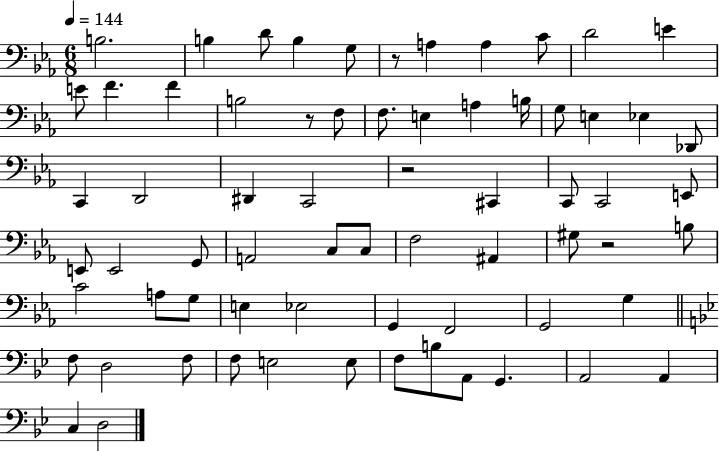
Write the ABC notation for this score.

X:1
T:
M:6/8
L:1/8
Q:1/4=144
K:Eb clef=bass
=B,6 | =B,2 D =B,2 G, | z =A,2 =A,2 C | D4 =E2 |
=E F3 F2 | =B,4 z F, | F,3/2 =E,2 =A,2 =B,/2 | G, =E,2 _E,2 _D,, |
C,,2 D,,4 | ^D,,2 C,,4 | z4 ^C,,2 | C,, C,,4 =E,, |
=E,, =E,,4 G,, | =A,,4 C, C, | F,4 ^A,,2 | ^G, z4 =B, |
C4 =A, G, | =E,2 _E,4 | G,,2 F,,4 | G,,4 G,2 ||
K:Bb clef=bass
F, D,4 F, | F, =E,4 =E, | F, =B, A,, G,,3 | A,,4 A,,2 |
C,2 D,4 |]